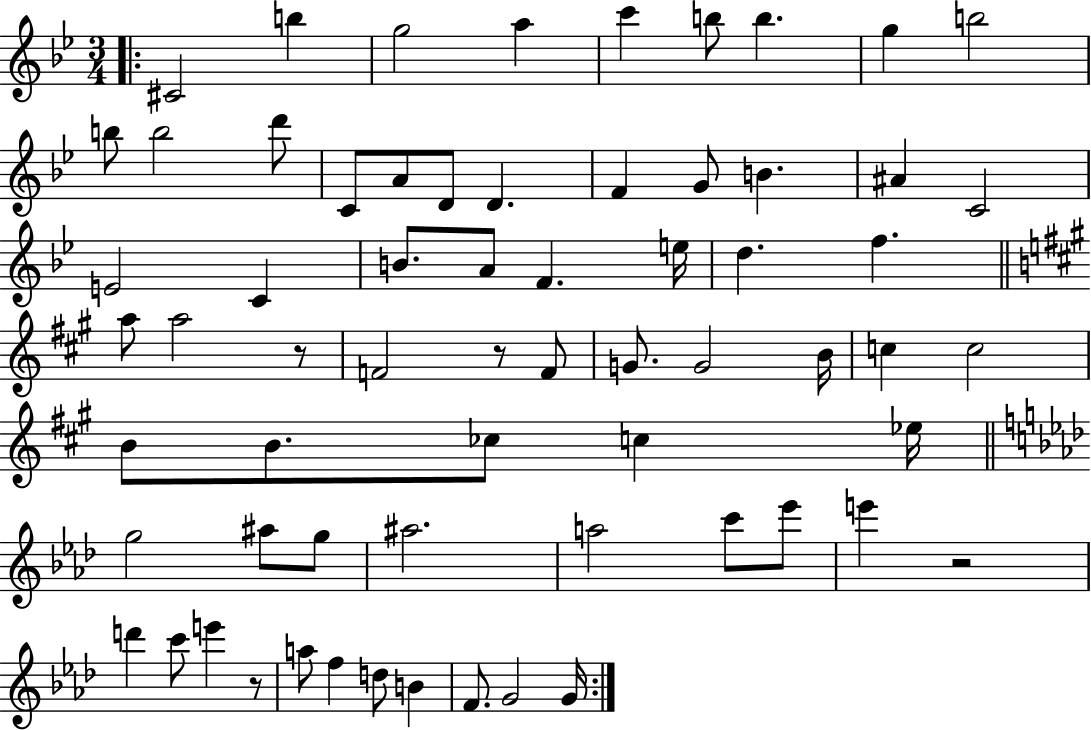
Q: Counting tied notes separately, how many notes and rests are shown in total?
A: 65